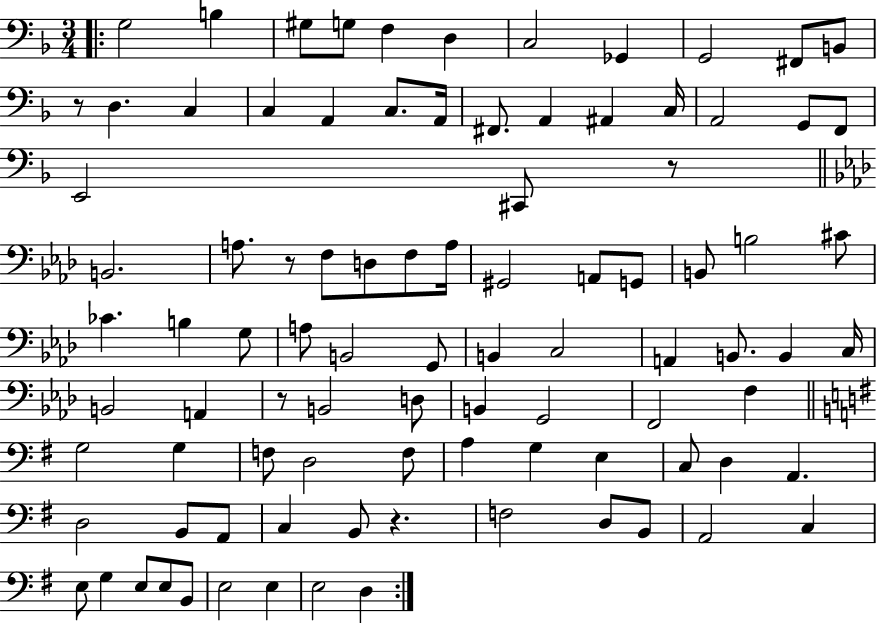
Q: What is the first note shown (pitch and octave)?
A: G3